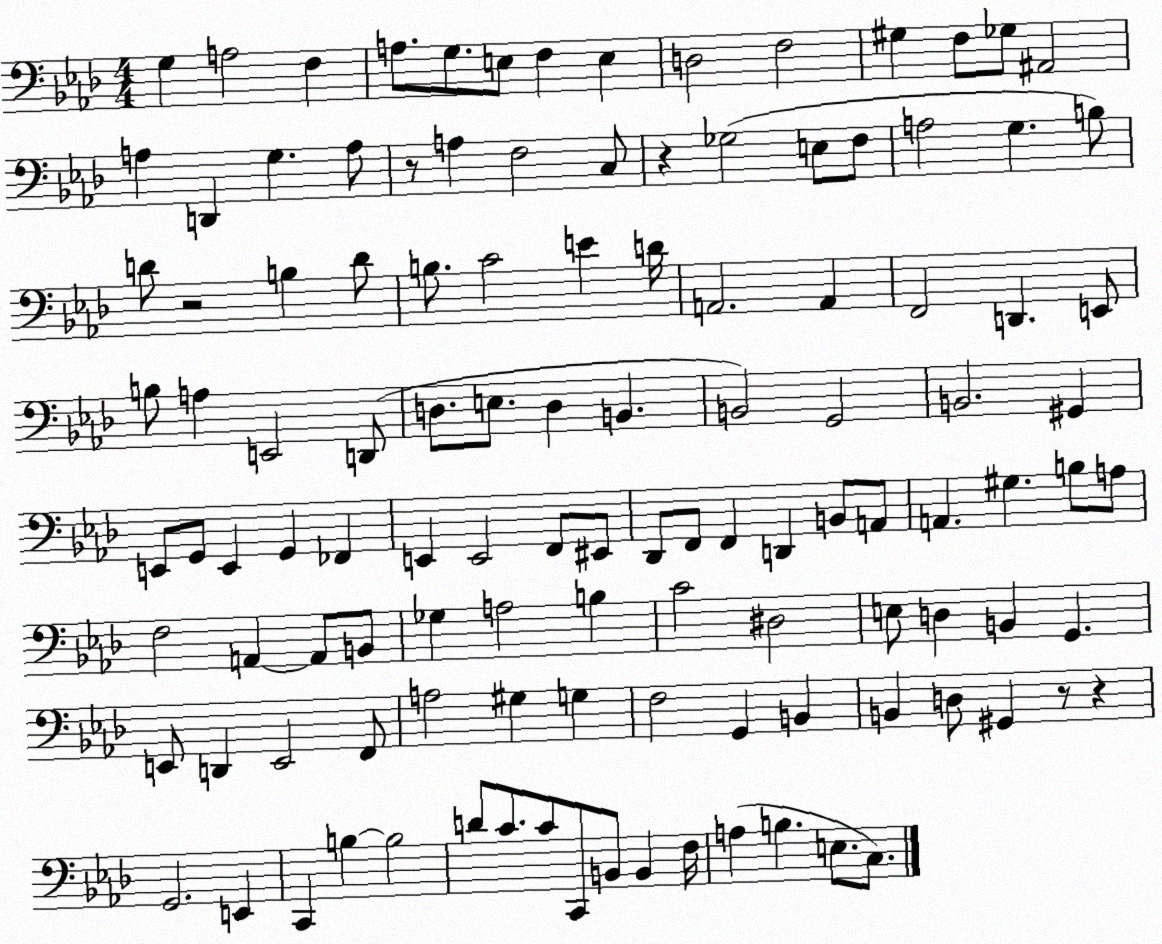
X:1
T:
M:4/4
L:1/8
K:Ab clef=bass
G,2 =A,4 F,2 | =A,3/2 G,3/2 =E, F,2 =E,2 | =D,4 F,4 | ^G,2 F, _G, ^A,,4 |
=A,2 =D,,2 G,3 =A, | z =A,2 F,4 C, | z2 (_G,4 =E, F, | =A,4 G,3 =B,) |
=D z4 =B,2 =D | =B,3/2 C4 =E2 =D/2 | =A,,6 =A,,2 | F,,4 =D,,3 =E,, |
=B, =A,2 =E,,4 (=D,, | =D,3/2 =E,3/2 =D,2 =B,,3 | =B,,4) G,,4 | =B,,6 ^G,,2 |
=E,, G,, =E,,2 G,,2 _F,,2 | =E,,2 =E,,4 F,, ^E,, | D,, F,, F,,2 =D,,2 =B,, =A,, | =A,,3 ^G,3 =B, =A, |
F,4 =A,,2- =A,, =B,, | _G,2 =A,4 =B,2 | C4 ^D,4 | =E, =D,2 =B,,2 G,,3 |
=E,, =D,,2 =E,,4 F,, | =A,4 ^G,2 =G,2 | F,4 G,,2 =B,,2 | =B,,2 =D, ^G,,2 z z2 |
G,,6 =E,,2 | C,,2 =B,2- =B,4 | =D C3/2 C C,, =B,, =B,,2 F,/2 | (=A,2 =B,3 =E,3/2 C,3/2) |]